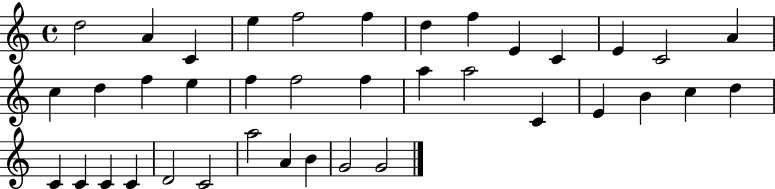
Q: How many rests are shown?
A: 0